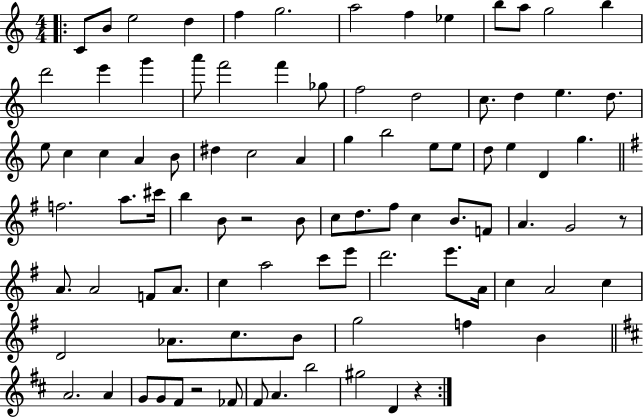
X:1
T:
M:4/4
L:1/8
K:C
|: C B e4 d2 | f2 g6 | a4 f2 _e2 | b a g4 b2 |
d'4 e'2 g'2 | a' f'4 f'2 _g | f4 d4 | c3/2 d2 e3 d3/2 |
e c2 c2 A2 B | ^d2 c4 A2 | g2 b4 e e | d e2 D2 g3 ||
K:G
=f6 a3/2 ^c'/2 | b2 B z4 B | c d3/2 f c2 B3/2 =F | A3 G4 z |
A3/2 A4 =F A3/2 | c2 a4 c' e' | d'6 e'3/2 A/2 | c2 A4 c2 |
D4 _A3/2 c3/2 B | g4 =f2 B2 ||
K:D
A6 A2 | G G F z4 _F | F A3 b4 | ^g4 D2 z2 :|